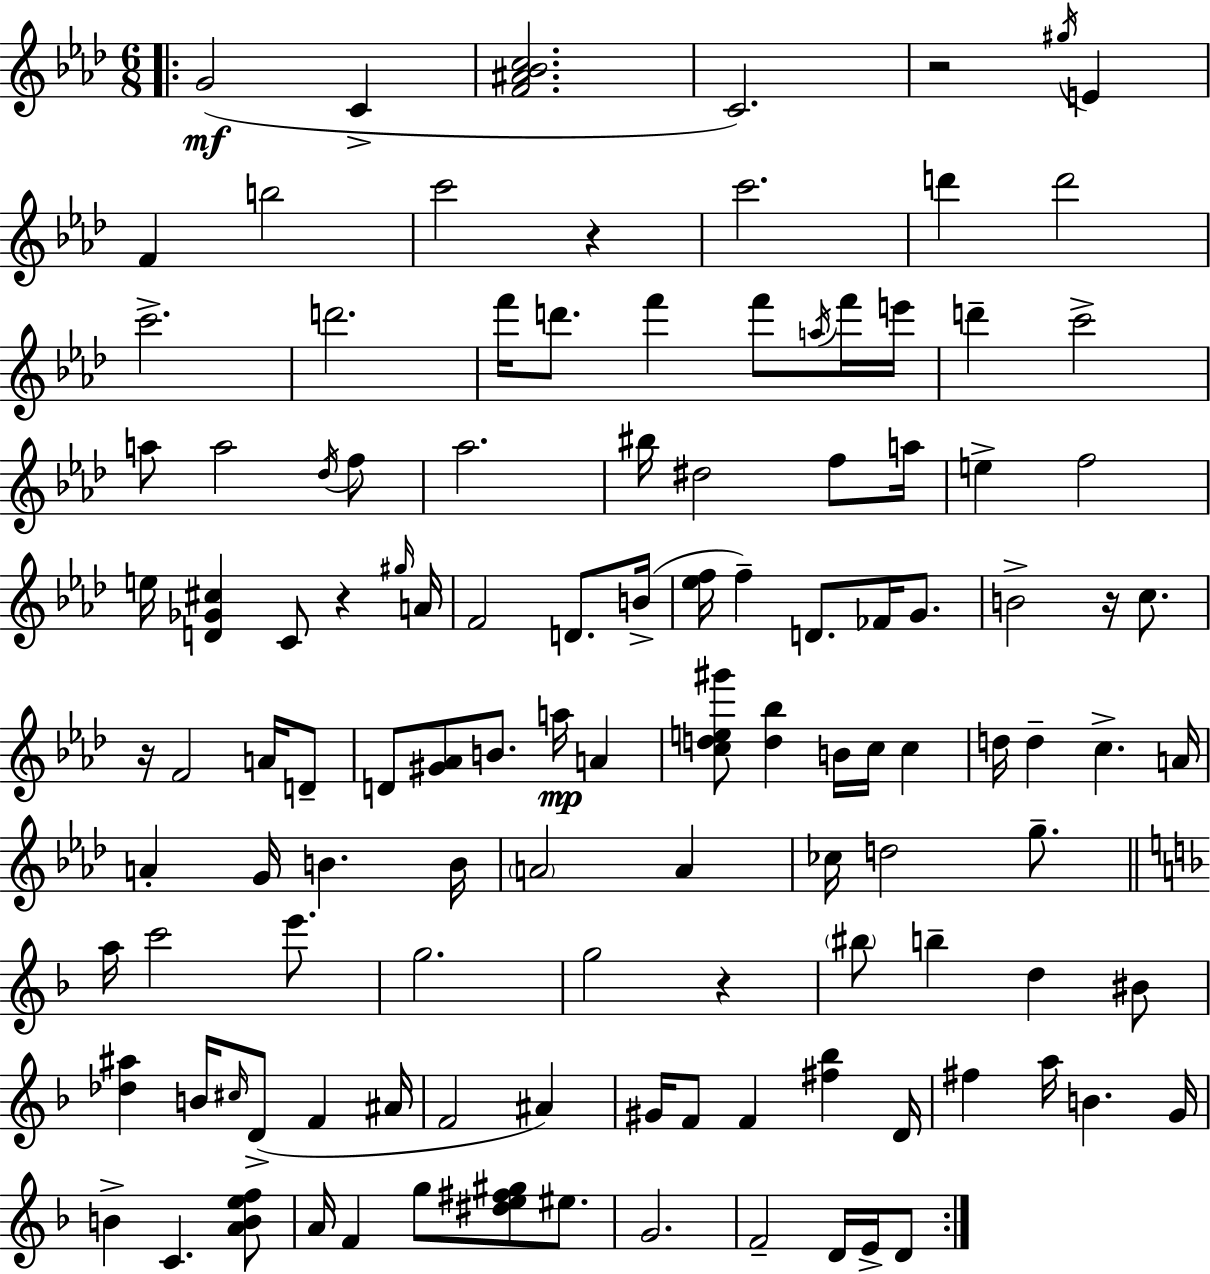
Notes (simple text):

G4/h C4/q [F4,A#4,Bb4,C5]/h. C4/h. R/h {G#5/s} E4/q F4/q B5/h C6/h R/q C6/h. D6/q D6/h C6/h. D6/h. F6/s D6/e. F6/q F6/e {A5/s} F6/s E6/s D6/q C6/h A5/e A5/h {Db5/s} F5/e Ab5/h. B#5/s D#5/h F5/e A5/s E5/q F5/h E5/s [D4,Gb4,C#5]/q C4/e R/q {G#5/s} A4/s F4/h D4/e. B4/s [Eb5,F5]/s F5/q D4/e. Fb4/s G4/e. B4/h R/s C5/e. R/s F4/h A4/s D4/e D4/e [G#4,Ab4]/e B4/e. A5/s A4/q [C5,D5,E5,G#6]/e [D5,Bb5]/q B4/s C5/s C5/q D5/s D5/q C5/q. A4/s A4/q G4/s B4/q. B4/s A4/h A4/q Cb5/s D5/h G5/e. A5/s C6/h E6/e. G5/h. G5/h R/q B#5/e B5/q D5/q B#4/e [Db5,A#5]/q B4/s {C#5/s} D4/e F4/q A#4/s F4/h A#4/q G#4/s F4/e F4/q [F#5,Bb5]/q D4/s F#5/q A5/s B4/q. G4/s B4/q C4/q. [A4,B4,E5,F5]/e A4/s F4/q G5/e [D#5,E5,F#5,G#5]/e E#5/e. G4/h. F4/h D4/s E4/s D4/e